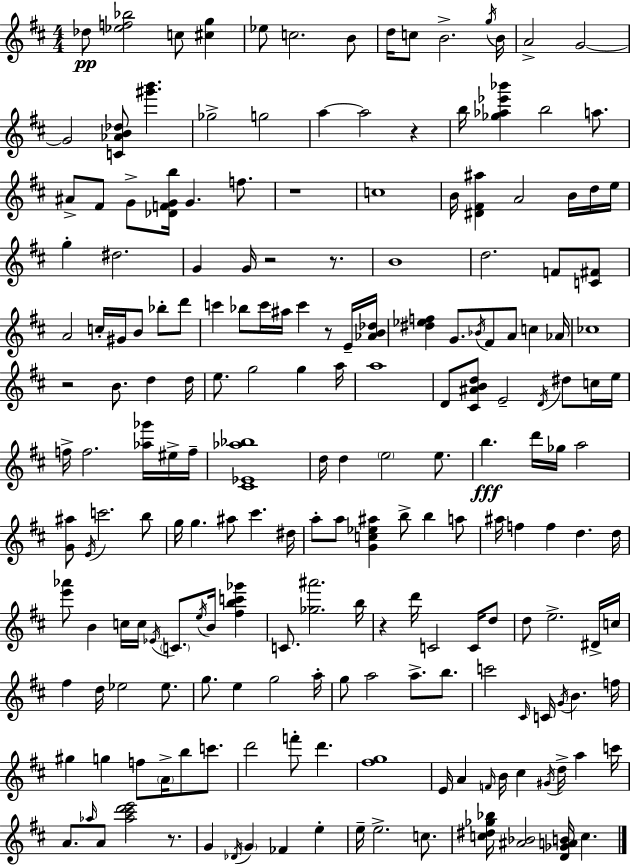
{
  \clef treble
  \numericTimeSignature
  \time 4/4
  \key d \major
  des''8\pp <ees'' f'' bes''>2 c''8 <cis'' g''>4 | ees''8 c''2. b'8 | d''16 c''8 b'2.-> \acciaccatura { g''16 } b'16 | a'2-> g'2~ | \break g'2 <c' aes' b' des''>8 <gis''' b'''>4. | ges''2-> g''2 | a''4~ a''2 r4 | b''16 <ges'' aes'' ees''' bes'''>4 b''2 a''8. | \break ais'8-> fis'8 g'8-> <des' f' g' b''>16 g'4. f''8. | r1 | c''1 | b'16 <dis' fis' ais''>4 a'2 b'16 d''16 e''16 | \break g''4-. dis''2. | g'4 g'16 r2 r8. | b'1 | d''2. f'8 <c' fis'>8 | \break a'2 c''16-. gis'16 b'8 bes''8-. d'''8 | c'''4 bes''8 c'''16 ais''16 c'''4 r8 e'16-- <aes' b' des''>16 | <dis'' ees'' f''>4 g'8. \acciaccatura { bes'16 } fis'8 a'8 c''4 aes'16 | ces''1 | \break r2 b'8. d''4 d''16 | e''8. g''2 g''4 a''16 | a''1 | d'8 <cis' ais' b' d''>8 e'2-- \acciaccatura { d'16 } dis''8 c''16 e''16 | \break f''16-> f''2. <aes'' ges'''>16 eis''16-> f''16-- | <cis' ees' aes'' bes''>1 | d''16 d''4 \parenthesize e''2 e''8. | b''4.\fff d'''16 ges''16 a''2 | \break <g' ais''>8 \acciaccatura { e'16 } c'''2. b''8 | g''16 g''4. ais''8 cis'''4. dis''16 | a''8-. a''8 <g' c'' ees'' ais''>4 b''8-> b''4 a''8 | ais''16 f''4 f''4 d''4. d''16 | \break <e''' aes'''>8 b'4 c''16 c''16 \acciaccatura { ees'16 } \parenthesize c'8. \acciaccatura { e''16 } b'16 <fis'' b'' c''' ges'''>4 | c'8. <ges'' ais'''>2. b''16 | r4 d'''16 c'2 c'16 d''8 | d''8 e''2.-> dis'16-> c''16 | \break fis''4 d''16 ees''2 ees''8. | g''8. e''4 g''2 a''16-. | g''8 a''2 a''8.-> b''8. | c'''2 \grace { cis'16 } c'16 \acciaccatura { g'16 } b'4. f''16 | \break gis''4 g''4 f''8 \parenthesize a'16-> b''8 c'''8. | d'''2 f'''8-. d'''4. | <fis'' g''>1 | e'16 a'4 \grace { f'16 } b'16 cis''4 \acciaccatura { gis'16 } d''16-> a''4 c'''16 | \break a'8. \grace { aes''16 } a'8 <aes'' cis''' d''' e'''>2 r8. | g'4 \acciaccatura { des'16 } \parenthesize g'4 fes'4 e''4-. | e''16-- e''2.-> c''8. | <c'' dis'' ges'' bes''>16 <ais' bes'>2 <d' ges' a' b'>16 c''4. | \break \bar "|."
}